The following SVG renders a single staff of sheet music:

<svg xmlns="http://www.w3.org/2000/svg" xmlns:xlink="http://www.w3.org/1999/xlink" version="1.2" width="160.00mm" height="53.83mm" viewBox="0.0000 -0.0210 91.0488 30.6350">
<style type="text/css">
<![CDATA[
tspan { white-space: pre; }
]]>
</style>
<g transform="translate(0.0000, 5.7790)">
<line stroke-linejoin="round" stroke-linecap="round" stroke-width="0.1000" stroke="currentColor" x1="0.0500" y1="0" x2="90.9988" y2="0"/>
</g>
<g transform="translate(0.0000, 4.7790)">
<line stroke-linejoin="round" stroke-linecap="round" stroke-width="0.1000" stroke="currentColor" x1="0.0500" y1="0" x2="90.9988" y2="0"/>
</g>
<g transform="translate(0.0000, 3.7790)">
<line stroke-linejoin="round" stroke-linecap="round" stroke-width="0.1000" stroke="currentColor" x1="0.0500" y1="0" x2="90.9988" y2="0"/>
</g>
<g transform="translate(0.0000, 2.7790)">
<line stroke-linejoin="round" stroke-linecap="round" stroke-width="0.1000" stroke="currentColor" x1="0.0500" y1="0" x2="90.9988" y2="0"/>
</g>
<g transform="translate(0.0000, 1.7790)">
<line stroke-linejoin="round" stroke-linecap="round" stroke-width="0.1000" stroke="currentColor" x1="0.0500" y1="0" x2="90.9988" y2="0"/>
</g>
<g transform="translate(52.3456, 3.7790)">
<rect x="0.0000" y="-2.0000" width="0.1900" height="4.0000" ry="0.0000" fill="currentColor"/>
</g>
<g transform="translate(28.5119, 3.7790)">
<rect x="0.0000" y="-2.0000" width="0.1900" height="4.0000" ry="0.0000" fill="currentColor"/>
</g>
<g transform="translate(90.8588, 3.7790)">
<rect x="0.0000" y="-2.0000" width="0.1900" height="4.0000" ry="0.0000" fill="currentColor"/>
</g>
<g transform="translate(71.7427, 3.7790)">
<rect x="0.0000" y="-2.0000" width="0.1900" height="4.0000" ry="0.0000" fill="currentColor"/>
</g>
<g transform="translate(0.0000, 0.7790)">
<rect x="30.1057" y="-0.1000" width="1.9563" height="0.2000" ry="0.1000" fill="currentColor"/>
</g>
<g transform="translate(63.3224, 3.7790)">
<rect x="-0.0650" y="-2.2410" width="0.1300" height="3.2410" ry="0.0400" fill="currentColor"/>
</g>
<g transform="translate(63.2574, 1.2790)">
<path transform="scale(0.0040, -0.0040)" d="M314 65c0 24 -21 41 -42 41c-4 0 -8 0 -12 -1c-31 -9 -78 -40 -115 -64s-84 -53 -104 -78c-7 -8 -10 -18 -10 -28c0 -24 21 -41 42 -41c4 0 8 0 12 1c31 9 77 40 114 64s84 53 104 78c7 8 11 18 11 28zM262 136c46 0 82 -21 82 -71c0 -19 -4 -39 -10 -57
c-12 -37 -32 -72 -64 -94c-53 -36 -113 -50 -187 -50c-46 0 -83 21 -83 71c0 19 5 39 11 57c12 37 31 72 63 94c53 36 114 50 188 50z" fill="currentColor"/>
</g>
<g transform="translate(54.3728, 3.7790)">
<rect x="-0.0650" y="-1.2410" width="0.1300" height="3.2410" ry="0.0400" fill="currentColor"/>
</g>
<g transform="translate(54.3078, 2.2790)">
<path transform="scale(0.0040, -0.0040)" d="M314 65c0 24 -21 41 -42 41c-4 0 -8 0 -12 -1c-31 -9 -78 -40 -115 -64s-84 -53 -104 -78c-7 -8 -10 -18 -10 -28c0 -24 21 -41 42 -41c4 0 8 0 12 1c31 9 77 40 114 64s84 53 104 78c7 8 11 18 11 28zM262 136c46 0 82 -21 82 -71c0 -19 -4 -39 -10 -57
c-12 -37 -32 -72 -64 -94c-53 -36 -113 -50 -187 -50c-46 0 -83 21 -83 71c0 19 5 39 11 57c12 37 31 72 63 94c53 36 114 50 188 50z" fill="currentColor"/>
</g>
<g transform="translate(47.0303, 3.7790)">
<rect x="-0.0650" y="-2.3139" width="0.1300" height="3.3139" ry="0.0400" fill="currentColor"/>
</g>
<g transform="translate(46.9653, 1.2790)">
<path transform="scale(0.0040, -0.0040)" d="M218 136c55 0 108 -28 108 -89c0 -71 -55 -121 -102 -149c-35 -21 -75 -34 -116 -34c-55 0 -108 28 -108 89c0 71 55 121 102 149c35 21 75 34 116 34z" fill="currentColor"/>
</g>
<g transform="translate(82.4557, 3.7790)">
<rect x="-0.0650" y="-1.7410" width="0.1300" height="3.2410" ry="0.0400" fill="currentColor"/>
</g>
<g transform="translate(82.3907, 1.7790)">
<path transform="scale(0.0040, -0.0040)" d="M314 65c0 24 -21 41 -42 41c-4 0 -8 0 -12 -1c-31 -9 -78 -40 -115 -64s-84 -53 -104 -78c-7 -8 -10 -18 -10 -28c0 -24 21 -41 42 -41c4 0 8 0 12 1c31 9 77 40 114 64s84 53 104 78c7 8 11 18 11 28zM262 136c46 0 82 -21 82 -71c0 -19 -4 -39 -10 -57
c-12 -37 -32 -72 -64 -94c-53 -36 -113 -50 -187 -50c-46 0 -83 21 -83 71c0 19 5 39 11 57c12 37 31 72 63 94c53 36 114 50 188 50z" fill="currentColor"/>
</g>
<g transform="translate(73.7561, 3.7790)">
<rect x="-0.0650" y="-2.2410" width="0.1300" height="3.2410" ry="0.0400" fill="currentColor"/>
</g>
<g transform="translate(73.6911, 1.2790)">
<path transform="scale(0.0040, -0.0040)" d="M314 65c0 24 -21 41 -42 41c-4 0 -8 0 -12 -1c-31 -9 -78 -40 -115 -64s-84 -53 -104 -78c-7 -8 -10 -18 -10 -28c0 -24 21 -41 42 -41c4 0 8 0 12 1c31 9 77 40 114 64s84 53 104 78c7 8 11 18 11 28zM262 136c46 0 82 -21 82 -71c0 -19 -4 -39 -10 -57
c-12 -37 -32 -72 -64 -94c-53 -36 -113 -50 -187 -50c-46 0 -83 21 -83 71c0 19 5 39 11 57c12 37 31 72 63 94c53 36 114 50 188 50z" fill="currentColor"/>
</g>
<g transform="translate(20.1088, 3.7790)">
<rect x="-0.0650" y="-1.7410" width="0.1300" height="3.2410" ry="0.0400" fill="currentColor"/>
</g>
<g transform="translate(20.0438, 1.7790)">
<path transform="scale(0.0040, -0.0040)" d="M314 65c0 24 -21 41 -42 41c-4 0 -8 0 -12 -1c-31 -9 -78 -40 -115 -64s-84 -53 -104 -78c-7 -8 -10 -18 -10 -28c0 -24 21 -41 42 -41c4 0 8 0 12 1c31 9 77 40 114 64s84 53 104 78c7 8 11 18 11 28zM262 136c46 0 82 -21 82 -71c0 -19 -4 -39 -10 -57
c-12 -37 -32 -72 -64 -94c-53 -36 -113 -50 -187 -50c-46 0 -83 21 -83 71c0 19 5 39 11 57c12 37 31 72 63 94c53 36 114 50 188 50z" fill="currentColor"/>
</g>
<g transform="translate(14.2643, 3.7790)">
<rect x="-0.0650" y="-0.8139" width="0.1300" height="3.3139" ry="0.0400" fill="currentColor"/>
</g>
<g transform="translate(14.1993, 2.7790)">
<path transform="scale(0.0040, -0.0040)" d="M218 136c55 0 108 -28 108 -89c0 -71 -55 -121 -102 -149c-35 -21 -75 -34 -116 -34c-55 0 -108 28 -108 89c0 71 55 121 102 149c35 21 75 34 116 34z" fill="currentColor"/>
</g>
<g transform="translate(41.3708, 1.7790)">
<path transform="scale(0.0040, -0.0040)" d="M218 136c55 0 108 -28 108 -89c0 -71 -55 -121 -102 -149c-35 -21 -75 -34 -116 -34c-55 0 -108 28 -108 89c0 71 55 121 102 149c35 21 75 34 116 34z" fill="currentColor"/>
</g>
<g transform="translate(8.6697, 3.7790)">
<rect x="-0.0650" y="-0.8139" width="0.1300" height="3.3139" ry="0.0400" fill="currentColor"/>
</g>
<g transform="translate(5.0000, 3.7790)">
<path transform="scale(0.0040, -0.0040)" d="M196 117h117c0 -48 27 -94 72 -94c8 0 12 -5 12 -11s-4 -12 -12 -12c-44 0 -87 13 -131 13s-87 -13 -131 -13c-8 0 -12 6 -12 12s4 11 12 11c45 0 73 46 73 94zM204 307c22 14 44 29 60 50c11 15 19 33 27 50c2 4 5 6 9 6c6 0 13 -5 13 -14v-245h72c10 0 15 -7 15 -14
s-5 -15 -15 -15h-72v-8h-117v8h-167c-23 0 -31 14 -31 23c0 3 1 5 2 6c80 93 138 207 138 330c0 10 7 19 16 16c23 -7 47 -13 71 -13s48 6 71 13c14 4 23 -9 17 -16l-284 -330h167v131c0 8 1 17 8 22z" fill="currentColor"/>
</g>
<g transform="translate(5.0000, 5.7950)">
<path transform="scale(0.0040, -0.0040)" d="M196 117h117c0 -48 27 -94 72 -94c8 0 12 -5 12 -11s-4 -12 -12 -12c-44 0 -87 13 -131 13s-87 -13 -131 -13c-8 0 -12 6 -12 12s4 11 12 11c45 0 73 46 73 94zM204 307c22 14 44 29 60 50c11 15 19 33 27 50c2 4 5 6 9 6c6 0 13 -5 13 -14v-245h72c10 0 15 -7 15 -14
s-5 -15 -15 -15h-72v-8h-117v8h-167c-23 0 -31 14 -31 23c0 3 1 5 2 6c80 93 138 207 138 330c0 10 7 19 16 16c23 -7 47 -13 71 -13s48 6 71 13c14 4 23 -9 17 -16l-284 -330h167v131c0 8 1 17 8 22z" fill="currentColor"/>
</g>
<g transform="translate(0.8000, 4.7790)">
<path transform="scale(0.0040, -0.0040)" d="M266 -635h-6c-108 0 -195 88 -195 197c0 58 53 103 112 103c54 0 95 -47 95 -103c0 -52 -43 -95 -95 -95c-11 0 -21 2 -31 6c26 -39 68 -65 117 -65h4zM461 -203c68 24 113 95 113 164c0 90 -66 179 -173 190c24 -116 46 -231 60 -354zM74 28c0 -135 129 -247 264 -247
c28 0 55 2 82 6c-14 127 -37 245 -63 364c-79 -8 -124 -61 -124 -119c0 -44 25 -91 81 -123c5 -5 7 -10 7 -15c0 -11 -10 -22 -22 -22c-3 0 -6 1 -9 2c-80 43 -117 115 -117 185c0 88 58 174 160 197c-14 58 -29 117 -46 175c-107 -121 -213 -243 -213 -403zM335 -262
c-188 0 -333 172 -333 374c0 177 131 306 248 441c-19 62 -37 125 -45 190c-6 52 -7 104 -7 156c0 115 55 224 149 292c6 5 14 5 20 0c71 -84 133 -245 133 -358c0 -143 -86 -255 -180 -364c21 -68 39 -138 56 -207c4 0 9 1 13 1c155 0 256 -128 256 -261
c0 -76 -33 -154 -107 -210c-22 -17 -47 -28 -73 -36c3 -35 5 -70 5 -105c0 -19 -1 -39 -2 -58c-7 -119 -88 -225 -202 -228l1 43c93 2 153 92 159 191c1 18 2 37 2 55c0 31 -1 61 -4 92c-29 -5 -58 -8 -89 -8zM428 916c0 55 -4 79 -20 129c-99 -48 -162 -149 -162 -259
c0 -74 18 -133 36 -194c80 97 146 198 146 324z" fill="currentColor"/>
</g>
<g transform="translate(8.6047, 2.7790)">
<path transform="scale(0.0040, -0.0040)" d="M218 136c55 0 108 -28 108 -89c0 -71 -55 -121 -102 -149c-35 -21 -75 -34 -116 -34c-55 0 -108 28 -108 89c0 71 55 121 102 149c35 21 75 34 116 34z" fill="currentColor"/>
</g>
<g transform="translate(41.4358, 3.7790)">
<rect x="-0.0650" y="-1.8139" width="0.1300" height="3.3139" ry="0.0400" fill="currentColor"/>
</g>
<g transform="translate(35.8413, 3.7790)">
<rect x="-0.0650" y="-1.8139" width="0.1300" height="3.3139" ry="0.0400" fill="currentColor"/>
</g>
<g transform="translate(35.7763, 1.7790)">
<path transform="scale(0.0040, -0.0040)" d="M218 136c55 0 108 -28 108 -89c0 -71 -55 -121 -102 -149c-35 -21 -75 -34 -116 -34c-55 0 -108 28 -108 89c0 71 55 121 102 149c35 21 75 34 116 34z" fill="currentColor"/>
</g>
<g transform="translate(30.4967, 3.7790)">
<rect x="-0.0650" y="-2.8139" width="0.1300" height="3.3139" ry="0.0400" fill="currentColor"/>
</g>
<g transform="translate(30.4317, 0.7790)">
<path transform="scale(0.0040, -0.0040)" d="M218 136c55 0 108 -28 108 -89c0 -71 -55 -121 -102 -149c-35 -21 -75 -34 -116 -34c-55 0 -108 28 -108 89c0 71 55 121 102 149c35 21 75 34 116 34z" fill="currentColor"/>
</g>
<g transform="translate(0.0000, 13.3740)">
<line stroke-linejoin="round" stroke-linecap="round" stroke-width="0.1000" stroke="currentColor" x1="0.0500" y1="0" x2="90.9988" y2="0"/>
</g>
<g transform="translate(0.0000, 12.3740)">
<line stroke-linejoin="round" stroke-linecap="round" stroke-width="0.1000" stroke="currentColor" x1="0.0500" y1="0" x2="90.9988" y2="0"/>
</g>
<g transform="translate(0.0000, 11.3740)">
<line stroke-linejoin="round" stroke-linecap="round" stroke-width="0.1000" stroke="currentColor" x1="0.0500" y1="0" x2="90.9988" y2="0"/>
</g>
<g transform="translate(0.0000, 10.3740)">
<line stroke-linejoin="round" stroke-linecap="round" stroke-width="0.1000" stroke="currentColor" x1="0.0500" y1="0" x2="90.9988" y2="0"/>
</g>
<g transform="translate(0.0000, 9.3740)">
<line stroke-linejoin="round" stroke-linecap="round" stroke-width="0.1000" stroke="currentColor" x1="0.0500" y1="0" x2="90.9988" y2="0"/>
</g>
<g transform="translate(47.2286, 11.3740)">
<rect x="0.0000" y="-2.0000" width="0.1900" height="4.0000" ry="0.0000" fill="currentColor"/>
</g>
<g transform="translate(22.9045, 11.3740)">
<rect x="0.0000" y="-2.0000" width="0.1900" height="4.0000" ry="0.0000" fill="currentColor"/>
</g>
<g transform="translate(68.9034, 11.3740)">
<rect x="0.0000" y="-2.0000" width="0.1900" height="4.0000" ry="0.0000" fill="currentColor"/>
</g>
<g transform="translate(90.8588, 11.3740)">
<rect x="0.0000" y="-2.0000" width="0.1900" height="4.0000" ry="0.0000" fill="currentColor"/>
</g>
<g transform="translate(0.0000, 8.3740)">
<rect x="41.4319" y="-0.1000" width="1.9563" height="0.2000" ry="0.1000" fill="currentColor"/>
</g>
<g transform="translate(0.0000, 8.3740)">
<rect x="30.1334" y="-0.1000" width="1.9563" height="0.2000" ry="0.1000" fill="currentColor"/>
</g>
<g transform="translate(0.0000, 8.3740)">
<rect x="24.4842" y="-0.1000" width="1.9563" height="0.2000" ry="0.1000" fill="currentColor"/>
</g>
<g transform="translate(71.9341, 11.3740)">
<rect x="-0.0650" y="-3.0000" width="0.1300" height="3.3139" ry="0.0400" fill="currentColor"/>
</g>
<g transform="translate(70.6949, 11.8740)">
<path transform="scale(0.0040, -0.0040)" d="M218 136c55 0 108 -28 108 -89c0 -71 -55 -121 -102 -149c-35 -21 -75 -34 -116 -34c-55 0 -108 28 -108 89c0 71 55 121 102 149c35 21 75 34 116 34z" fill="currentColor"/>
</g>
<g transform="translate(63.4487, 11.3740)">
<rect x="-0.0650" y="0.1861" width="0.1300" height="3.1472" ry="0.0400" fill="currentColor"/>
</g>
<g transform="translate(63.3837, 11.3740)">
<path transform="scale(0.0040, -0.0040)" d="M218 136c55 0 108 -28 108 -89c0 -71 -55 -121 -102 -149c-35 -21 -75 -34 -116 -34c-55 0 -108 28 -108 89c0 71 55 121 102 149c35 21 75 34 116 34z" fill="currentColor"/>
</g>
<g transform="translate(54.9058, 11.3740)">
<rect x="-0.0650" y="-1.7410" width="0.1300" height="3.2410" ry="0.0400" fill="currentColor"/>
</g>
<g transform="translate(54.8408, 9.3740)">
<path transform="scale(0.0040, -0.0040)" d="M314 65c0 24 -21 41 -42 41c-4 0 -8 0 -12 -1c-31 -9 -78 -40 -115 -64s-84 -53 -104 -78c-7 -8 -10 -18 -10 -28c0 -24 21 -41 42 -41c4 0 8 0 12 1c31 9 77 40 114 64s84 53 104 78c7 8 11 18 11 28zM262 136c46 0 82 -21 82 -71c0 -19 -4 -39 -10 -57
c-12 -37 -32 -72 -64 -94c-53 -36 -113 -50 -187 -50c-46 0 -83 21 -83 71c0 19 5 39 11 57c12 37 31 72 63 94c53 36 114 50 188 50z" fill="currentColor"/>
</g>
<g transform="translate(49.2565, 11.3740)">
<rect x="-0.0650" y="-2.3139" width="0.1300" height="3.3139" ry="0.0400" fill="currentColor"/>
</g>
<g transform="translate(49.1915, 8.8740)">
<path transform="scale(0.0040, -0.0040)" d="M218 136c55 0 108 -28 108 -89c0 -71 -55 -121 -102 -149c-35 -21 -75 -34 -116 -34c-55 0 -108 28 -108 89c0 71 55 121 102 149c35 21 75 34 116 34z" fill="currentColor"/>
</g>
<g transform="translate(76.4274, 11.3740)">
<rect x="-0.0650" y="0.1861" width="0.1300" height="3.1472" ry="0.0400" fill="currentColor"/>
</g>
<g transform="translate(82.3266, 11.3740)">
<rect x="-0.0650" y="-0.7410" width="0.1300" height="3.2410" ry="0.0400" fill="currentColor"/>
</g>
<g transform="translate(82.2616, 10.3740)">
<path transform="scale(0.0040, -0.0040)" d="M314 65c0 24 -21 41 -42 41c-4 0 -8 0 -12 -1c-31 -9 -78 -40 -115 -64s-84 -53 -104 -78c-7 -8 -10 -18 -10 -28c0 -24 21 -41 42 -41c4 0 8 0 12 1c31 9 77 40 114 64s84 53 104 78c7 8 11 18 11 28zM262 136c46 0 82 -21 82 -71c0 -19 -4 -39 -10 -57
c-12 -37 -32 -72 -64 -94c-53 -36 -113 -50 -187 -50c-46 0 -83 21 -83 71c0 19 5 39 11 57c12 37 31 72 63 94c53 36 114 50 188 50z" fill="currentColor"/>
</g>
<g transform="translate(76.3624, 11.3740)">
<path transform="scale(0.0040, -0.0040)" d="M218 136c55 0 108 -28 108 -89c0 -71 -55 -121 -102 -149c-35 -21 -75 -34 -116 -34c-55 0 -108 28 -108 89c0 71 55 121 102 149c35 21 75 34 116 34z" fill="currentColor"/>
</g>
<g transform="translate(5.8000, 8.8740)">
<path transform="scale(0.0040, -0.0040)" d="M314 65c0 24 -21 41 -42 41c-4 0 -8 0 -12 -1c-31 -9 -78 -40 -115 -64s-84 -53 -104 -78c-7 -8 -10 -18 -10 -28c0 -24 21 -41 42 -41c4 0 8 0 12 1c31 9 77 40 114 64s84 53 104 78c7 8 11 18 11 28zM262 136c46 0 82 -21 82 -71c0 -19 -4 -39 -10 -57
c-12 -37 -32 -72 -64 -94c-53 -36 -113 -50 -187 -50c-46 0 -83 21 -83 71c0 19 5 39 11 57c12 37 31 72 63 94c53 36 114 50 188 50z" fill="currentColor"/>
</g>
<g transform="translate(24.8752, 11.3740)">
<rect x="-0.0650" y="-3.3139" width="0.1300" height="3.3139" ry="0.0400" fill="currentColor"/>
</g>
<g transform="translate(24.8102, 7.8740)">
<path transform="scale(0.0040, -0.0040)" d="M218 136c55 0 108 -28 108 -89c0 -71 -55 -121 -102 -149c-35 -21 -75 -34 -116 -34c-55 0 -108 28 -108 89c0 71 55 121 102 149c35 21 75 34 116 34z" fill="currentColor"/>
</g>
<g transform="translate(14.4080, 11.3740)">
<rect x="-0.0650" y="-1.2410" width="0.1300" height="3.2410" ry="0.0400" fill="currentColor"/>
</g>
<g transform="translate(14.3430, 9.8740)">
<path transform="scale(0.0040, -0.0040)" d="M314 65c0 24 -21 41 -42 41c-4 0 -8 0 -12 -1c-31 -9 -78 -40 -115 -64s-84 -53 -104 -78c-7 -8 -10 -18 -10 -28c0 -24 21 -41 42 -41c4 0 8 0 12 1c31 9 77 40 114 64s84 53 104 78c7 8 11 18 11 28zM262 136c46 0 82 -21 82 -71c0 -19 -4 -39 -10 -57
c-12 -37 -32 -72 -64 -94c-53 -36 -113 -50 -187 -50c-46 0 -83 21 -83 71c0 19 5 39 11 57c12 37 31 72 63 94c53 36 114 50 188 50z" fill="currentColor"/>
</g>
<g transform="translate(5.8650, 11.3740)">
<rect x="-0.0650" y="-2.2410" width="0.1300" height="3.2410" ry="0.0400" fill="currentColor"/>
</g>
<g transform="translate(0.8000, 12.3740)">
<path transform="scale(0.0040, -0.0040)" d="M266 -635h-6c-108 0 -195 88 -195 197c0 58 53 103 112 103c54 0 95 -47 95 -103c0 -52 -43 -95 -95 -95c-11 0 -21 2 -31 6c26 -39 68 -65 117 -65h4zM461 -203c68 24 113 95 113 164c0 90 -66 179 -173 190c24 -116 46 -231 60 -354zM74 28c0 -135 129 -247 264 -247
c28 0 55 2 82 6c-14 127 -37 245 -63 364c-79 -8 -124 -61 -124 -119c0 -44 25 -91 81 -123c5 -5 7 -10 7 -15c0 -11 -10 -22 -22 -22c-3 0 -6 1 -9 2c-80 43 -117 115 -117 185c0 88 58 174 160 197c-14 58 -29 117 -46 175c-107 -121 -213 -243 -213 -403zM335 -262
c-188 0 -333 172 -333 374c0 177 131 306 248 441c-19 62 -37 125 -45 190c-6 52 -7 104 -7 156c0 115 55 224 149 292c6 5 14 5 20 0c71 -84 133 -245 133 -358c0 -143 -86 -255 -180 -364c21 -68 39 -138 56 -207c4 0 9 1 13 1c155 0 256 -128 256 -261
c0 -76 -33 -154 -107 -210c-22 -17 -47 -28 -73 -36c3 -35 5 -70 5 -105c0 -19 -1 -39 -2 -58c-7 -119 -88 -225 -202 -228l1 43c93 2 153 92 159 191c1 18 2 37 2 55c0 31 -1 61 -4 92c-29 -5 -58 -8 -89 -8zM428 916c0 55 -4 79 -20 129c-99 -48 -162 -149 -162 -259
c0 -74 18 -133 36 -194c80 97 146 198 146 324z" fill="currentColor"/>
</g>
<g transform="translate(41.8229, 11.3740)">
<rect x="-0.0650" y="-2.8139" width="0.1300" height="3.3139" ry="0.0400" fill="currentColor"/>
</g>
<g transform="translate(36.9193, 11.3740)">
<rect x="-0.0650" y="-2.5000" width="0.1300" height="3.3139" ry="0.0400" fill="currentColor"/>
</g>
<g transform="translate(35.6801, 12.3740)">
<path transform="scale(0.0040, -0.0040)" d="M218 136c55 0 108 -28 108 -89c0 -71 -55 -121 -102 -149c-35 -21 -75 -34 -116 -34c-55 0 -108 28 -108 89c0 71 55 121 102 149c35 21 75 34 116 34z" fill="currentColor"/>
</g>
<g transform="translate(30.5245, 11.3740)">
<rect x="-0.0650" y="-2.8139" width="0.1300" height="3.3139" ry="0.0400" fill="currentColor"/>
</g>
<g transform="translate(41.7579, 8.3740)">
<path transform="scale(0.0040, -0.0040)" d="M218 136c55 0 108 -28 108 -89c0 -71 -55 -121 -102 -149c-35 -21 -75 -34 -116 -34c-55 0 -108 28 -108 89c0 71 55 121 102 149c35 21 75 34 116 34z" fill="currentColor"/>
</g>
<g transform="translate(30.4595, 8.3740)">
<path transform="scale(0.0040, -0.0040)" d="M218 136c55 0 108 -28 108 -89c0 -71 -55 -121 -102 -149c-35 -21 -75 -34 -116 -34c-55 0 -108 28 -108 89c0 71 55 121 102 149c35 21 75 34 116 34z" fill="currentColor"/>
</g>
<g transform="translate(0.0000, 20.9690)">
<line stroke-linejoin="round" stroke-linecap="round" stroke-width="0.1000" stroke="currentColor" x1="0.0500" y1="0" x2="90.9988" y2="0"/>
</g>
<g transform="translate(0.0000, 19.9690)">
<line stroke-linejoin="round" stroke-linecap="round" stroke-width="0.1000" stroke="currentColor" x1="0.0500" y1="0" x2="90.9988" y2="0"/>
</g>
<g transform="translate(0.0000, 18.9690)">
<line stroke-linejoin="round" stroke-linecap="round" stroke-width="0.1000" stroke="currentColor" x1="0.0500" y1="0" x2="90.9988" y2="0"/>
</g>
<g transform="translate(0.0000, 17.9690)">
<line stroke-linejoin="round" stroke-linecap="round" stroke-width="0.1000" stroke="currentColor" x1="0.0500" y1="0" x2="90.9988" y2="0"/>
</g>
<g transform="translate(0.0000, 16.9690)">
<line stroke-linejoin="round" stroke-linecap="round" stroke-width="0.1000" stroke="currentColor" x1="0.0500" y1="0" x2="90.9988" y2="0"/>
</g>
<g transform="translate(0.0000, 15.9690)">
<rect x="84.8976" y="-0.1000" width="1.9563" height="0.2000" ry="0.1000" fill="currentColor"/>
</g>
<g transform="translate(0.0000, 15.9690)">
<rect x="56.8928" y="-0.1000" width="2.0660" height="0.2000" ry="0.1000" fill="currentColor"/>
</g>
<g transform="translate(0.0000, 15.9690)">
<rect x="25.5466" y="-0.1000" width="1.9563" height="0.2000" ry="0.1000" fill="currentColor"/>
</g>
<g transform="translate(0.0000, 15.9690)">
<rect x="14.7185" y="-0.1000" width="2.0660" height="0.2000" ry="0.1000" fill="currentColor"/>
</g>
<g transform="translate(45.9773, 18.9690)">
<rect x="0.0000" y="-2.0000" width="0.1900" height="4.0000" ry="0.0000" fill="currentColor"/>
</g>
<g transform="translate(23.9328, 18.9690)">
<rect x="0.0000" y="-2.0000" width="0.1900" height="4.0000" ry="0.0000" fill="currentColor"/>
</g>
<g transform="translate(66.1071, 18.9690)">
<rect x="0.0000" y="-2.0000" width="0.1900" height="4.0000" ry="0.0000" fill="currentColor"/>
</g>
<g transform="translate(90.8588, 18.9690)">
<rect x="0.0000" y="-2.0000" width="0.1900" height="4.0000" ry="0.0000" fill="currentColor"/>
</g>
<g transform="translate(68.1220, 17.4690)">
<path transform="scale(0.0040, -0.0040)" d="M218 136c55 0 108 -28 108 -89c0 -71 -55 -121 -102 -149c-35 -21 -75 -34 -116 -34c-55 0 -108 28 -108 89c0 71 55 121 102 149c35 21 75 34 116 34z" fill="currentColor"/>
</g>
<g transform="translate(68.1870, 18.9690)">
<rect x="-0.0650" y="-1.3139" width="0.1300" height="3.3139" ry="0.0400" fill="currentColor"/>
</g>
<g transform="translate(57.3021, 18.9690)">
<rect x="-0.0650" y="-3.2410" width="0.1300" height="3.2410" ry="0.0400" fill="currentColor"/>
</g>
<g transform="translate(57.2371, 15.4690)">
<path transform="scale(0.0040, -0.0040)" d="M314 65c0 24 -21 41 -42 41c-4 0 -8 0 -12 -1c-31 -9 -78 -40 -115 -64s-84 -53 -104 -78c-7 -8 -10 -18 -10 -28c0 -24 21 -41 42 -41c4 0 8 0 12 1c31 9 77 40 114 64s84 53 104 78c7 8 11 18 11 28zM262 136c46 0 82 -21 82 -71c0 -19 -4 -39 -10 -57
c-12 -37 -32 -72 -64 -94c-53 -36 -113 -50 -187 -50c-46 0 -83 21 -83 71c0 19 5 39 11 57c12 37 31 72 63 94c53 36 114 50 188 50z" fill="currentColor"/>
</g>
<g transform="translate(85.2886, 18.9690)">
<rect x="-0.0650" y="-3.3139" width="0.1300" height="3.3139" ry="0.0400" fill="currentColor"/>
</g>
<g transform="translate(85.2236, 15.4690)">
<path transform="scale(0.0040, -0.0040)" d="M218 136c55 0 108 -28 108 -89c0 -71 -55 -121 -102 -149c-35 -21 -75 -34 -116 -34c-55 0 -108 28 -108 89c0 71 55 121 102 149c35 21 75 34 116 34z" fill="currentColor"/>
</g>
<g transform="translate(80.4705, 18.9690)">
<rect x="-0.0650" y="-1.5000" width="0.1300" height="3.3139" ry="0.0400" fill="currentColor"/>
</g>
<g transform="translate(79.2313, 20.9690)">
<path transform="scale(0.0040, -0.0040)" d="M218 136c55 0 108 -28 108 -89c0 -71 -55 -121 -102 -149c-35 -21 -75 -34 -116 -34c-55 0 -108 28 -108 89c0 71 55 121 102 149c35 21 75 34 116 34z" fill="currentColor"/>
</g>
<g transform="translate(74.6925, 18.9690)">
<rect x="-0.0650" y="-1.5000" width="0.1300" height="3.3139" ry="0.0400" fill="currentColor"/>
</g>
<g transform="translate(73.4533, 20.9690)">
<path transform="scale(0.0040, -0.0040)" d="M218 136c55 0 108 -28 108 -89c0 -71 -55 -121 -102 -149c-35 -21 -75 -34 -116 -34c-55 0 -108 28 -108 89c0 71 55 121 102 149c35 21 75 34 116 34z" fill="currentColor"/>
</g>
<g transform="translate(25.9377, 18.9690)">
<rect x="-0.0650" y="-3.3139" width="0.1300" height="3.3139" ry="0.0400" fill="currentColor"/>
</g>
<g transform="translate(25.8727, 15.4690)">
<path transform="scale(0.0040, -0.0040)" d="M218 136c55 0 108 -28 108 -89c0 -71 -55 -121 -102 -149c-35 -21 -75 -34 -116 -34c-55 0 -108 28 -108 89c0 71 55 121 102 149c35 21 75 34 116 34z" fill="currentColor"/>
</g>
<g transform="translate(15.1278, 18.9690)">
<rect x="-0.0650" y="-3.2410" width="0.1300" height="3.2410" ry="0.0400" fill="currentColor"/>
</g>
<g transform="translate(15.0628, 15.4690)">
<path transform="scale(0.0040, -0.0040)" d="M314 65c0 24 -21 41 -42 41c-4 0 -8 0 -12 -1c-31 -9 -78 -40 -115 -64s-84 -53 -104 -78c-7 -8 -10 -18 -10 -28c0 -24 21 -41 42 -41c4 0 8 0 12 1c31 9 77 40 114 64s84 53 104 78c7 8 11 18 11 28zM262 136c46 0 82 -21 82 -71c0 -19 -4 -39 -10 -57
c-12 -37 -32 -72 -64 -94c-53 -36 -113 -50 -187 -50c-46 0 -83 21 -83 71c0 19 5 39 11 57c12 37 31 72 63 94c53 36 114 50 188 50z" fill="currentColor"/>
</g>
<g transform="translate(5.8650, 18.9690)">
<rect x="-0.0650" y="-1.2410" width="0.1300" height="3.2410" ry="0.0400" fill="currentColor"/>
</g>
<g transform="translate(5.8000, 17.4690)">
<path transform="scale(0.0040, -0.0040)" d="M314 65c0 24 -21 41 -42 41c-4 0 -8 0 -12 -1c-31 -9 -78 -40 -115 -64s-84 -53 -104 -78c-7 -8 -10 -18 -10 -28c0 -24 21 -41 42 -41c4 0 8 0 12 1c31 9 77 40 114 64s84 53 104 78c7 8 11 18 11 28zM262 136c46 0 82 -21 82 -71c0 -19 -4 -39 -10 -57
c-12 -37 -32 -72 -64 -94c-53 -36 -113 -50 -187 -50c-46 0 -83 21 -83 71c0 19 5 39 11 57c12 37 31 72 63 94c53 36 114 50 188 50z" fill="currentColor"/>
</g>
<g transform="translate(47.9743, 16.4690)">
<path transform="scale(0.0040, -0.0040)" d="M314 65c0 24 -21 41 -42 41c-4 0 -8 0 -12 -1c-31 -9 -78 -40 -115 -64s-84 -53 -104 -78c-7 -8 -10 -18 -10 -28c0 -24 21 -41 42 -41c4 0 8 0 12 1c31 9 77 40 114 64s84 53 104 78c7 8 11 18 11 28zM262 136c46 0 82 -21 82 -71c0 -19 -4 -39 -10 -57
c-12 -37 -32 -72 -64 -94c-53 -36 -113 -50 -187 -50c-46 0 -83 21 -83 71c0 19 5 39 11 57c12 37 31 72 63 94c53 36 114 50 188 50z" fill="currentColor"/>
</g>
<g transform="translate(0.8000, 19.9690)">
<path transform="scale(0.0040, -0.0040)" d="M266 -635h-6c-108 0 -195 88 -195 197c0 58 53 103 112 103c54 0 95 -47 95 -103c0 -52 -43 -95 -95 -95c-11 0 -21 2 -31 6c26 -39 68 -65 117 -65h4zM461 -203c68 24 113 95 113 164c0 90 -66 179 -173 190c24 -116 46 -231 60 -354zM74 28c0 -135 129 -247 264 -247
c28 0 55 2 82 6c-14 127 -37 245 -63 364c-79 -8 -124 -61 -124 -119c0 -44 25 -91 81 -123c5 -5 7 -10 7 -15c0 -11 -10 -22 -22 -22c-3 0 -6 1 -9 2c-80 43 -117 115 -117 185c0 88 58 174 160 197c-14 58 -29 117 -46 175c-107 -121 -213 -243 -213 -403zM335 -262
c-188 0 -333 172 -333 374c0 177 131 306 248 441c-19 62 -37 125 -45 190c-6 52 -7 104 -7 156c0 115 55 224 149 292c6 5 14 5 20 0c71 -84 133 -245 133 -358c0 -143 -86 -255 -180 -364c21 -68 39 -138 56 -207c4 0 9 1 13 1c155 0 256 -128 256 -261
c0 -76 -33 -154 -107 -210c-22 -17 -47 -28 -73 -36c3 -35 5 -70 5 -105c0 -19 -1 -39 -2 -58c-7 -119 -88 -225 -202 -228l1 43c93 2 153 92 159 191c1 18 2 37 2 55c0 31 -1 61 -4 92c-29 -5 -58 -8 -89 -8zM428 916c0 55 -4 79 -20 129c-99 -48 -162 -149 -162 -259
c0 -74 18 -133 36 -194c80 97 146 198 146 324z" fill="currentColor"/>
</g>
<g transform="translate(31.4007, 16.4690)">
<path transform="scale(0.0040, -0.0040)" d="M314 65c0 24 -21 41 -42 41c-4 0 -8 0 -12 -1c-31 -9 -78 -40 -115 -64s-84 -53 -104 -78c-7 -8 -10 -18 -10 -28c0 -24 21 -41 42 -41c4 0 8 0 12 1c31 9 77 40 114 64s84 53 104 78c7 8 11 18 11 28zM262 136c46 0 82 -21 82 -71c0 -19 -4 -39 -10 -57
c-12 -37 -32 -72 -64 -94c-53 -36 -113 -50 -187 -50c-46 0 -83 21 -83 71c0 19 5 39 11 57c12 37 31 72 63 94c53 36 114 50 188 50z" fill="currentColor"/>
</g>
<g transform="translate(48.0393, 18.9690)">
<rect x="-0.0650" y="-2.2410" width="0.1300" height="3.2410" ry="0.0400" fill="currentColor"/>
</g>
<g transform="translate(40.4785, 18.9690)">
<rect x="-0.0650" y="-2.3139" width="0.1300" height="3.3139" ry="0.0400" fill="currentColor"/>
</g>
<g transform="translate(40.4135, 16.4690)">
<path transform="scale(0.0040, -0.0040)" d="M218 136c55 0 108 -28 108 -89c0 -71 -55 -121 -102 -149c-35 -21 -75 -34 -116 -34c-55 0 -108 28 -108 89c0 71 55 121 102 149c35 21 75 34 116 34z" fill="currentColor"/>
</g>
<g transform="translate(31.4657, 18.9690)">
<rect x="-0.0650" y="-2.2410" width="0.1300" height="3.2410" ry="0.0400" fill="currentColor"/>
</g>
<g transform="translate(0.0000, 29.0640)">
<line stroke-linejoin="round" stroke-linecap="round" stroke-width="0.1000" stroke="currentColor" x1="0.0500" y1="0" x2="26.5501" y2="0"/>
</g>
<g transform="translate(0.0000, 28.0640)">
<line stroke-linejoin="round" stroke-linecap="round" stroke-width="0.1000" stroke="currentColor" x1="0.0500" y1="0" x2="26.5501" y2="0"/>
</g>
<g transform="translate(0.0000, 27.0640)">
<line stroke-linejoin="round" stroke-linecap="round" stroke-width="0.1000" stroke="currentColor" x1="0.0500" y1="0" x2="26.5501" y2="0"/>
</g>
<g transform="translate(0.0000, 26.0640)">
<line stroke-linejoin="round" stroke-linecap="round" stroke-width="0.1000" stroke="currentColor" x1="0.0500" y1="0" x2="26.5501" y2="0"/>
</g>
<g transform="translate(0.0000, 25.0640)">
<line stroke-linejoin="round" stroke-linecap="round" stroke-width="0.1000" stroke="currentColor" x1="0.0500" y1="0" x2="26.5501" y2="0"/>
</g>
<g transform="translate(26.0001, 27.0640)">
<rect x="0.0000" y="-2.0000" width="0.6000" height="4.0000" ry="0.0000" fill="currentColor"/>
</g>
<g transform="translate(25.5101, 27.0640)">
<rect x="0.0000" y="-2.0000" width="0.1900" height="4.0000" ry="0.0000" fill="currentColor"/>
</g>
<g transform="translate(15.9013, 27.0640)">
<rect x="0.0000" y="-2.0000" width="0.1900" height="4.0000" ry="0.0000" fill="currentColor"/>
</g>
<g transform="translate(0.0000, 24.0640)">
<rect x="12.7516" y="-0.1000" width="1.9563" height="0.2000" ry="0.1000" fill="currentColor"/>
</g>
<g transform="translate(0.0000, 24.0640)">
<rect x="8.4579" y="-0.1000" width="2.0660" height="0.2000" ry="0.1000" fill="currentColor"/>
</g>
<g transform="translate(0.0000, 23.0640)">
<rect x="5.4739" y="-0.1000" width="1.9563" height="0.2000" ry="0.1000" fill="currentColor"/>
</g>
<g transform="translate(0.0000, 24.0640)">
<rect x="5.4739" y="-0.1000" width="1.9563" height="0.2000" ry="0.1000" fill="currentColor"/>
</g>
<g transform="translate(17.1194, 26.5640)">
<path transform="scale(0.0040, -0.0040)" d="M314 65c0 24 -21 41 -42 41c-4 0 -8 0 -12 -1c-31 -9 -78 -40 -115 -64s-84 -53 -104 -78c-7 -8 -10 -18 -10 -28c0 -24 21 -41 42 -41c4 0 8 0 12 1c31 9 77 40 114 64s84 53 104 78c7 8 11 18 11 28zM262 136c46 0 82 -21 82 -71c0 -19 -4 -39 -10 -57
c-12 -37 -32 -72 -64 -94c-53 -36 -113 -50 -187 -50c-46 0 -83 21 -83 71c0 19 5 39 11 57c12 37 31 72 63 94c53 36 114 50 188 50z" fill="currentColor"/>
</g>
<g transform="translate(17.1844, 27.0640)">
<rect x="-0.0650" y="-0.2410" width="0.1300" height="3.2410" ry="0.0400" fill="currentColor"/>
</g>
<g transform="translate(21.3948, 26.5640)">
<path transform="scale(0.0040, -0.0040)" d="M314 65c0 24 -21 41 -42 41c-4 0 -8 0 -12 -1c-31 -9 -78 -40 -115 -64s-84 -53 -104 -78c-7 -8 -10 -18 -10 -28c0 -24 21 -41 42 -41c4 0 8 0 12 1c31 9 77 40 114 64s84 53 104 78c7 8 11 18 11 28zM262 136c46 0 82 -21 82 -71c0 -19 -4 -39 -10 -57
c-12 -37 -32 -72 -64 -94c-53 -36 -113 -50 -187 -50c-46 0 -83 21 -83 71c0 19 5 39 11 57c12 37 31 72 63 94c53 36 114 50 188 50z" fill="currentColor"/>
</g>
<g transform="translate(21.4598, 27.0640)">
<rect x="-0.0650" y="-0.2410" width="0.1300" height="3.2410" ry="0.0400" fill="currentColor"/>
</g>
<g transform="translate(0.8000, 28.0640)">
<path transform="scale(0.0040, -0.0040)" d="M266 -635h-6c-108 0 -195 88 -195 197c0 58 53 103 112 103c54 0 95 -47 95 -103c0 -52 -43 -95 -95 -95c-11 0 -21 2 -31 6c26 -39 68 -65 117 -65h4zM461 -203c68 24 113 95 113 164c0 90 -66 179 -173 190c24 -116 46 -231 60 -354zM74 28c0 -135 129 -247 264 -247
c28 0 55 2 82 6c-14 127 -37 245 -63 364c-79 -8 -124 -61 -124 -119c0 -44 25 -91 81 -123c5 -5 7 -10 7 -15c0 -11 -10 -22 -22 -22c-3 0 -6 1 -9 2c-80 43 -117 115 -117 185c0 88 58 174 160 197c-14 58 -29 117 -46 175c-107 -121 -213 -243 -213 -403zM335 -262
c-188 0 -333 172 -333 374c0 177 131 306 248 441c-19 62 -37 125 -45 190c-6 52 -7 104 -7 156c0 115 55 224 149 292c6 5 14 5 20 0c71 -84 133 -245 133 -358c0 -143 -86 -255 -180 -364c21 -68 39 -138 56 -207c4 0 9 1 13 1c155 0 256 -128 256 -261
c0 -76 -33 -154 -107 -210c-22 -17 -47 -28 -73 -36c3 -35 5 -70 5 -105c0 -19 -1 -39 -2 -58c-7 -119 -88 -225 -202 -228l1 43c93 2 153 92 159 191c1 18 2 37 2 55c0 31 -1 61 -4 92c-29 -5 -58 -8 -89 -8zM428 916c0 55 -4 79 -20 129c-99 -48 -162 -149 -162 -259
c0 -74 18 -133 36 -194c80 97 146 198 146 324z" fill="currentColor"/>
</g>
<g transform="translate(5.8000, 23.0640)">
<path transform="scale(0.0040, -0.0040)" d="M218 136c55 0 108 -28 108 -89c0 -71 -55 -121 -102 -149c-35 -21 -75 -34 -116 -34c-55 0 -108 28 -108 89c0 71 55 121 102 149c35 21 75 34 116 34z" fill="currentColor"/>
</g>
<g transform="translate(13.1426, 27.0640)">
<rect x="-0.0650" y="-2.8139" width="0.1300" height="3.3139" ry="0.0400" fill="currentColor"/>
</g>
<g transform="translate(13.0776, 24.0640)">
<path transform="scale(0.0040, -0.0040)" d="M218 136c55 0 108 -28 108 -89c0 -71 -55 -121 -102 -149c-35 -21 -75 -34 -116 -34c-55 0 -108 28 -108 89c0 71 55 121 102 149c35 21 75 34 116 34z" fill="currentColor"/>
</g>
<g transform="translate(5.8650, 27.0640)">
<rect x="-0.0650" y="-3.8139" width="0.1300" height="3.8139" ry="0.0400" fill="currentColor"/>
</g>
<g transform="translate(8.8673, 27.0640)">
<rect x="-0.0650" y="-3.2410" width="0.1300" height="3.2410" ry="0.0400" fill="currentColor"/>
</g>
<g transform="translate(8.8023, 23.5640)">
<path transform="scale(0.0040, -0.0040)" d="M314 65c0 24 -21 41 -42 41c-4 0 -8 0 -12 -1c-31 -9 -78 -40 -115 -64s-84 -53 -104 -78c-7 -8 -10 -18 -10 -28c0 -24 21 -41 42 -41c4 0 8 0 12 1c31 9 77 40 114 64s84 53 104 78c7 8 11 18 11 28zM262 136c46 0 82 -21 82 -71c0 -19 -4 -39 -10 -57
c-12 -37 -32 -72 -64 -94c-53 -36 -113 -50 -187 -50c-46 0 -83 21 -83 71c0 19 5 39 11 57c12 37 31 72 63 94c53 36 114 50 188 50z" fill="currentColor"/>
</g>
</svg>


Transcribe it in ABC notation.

X:1
T:
M:4/4
L:1/8
K:C
d2 d2 f4 | a2 f2 f2 g2 | e4 g4 | g4 f4 |
g4 e4 | b2 a2 G2 a2 | g2 f4 B2 | A2 B2 d4 |
e4 b4 | b2 g4 g2 | g4 b4 | e2 E2 E2 b2 |
c'2 b4 a2 | c4 c4 |]